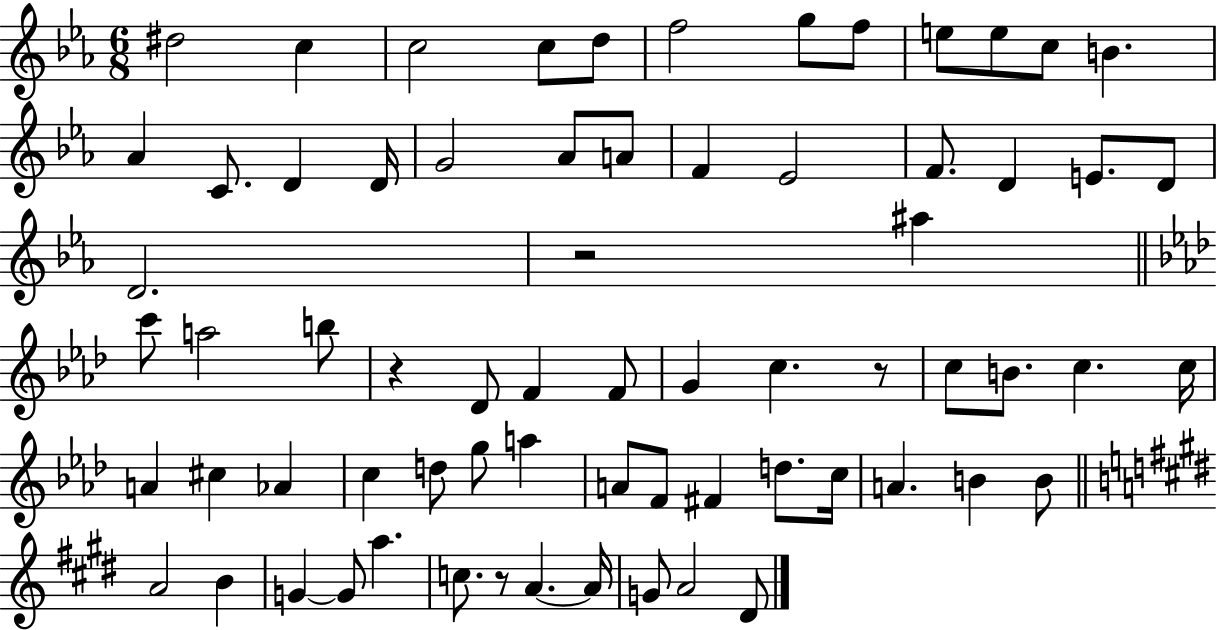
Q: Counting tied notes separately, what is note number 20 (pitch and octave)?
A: F4